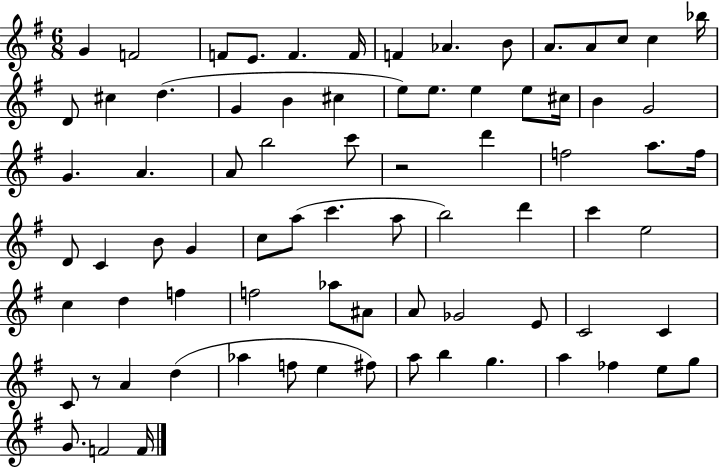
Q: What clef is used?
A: treble